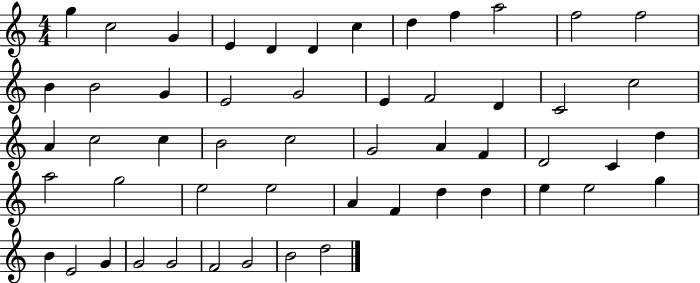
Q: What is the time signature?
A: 4/4